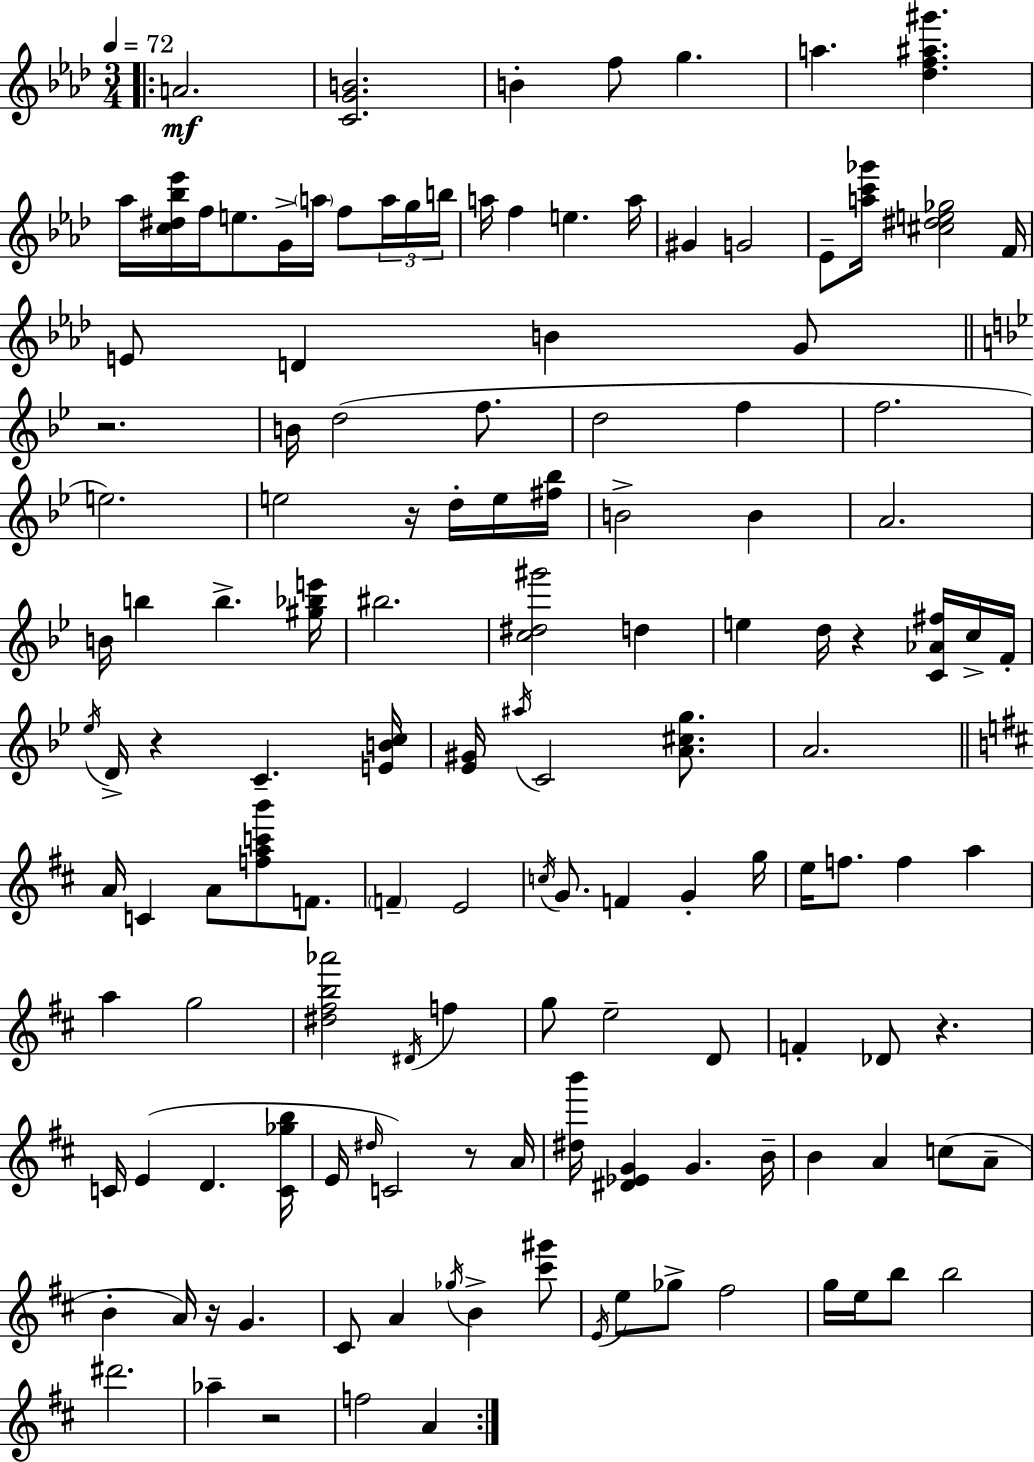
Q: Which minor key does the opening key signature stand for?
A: F minor